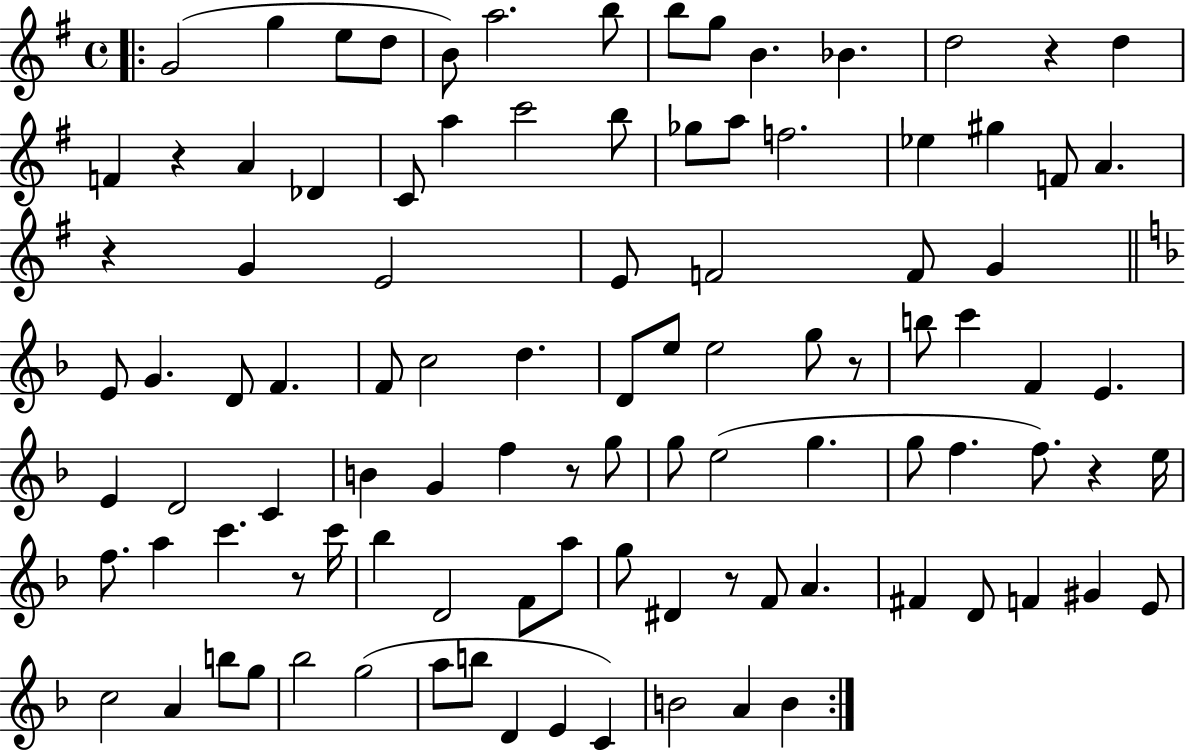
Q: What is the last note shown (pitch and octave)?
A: B4